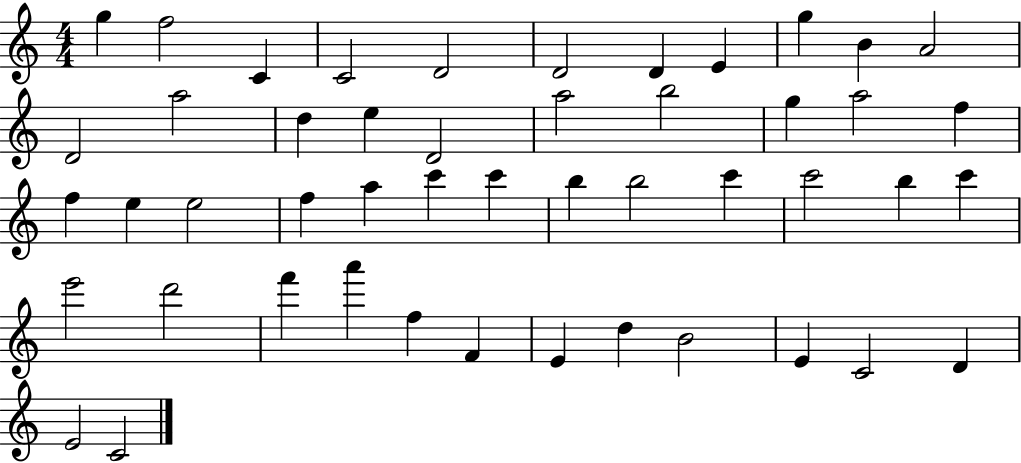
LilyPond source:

{
  \clef treble
  \numericTimeSignature
  \time 4/4
  \key c \major
  g''4 f''2 c'4 | c'2 d'2 | d'2 d'4 e'4 | g''4 b'4 a'2 | \break d'2 a''2 | d''4 e''4 d'2 | a''2 b''2 | g''4 a''2 f''4 | \break f''4 e''4 e''2 | f''4 a''4 c'''4 c'''4 | b''4 b''2 c'''4 | c'''2 b''4 c'''4 | \break e'''2 d'''2 | f'''4 a'''4 f''4 f'4 | e'4 d''4 b'2 | e'4 c'2 d'4 | \break e'2 c'2 | \bar "|."
}